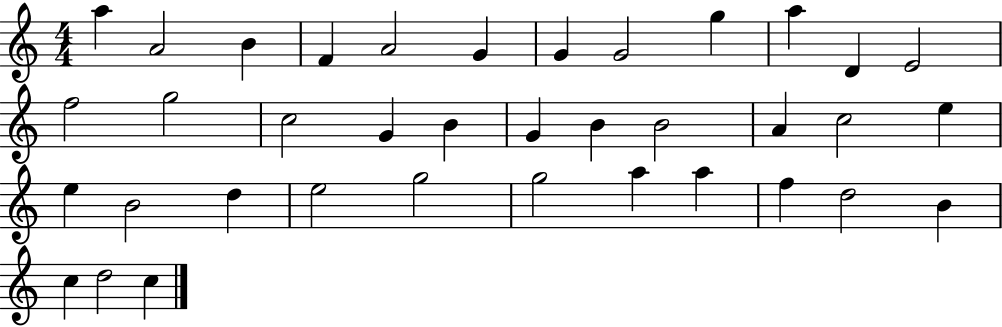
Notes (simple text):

A5/q A4/h B4/q F4/q A4/h G4/q G4/q G4/h G5/q A5/q D4/q E4/h F5/h G5/h C5/h G4/q B4/q G4/q B4/q B4/h A4/q C5/h E5/q E5/q B4/h D5/q E5/h G5/h G5/h A5/q A5/q F5/q D5/h B4/q C5/q D5/h C5/q